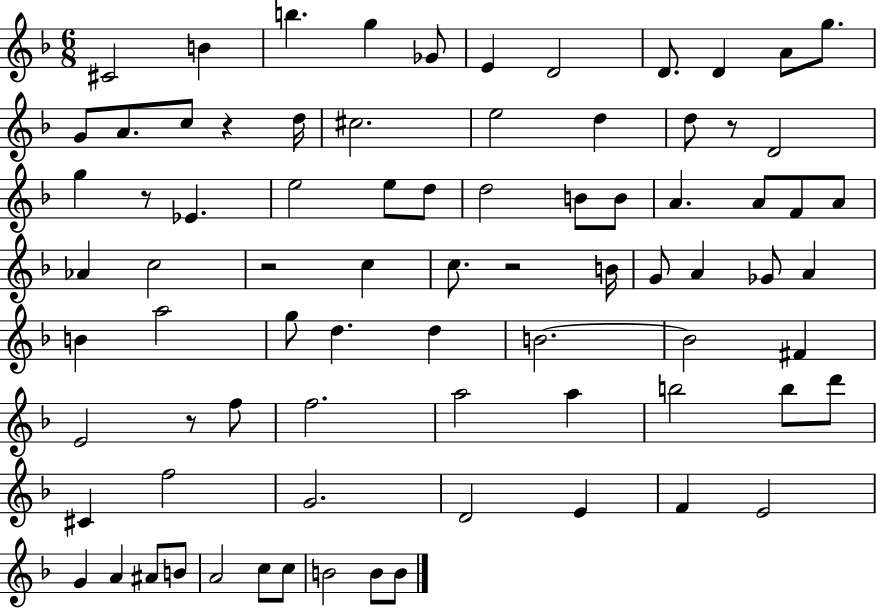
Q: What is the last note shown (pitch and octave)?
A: B4